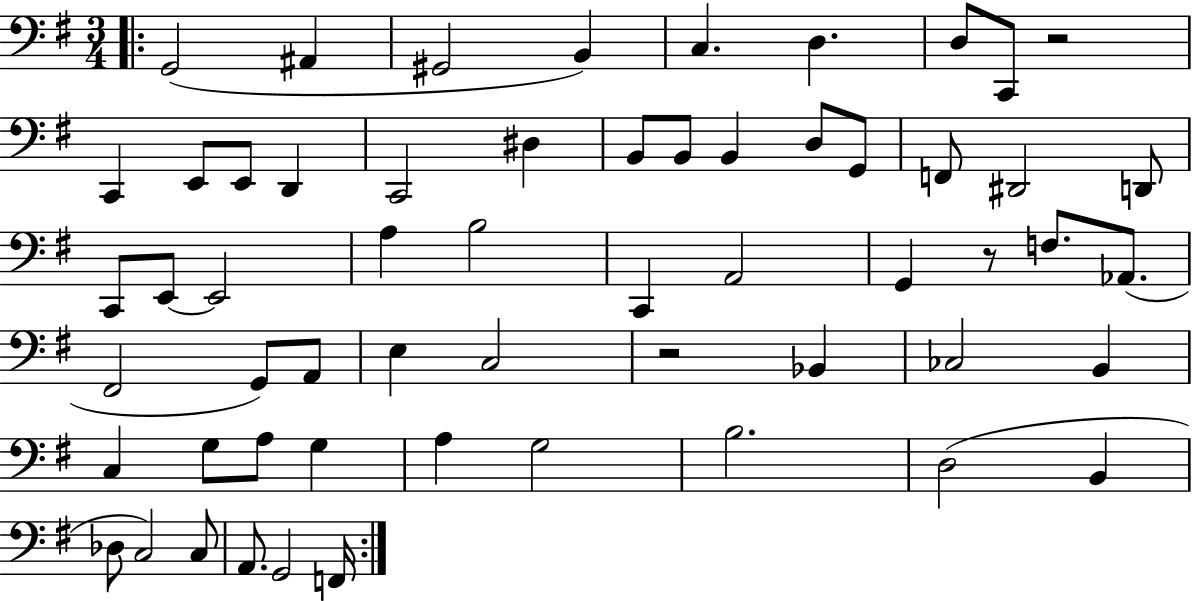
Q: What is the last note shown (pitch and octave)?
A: F2